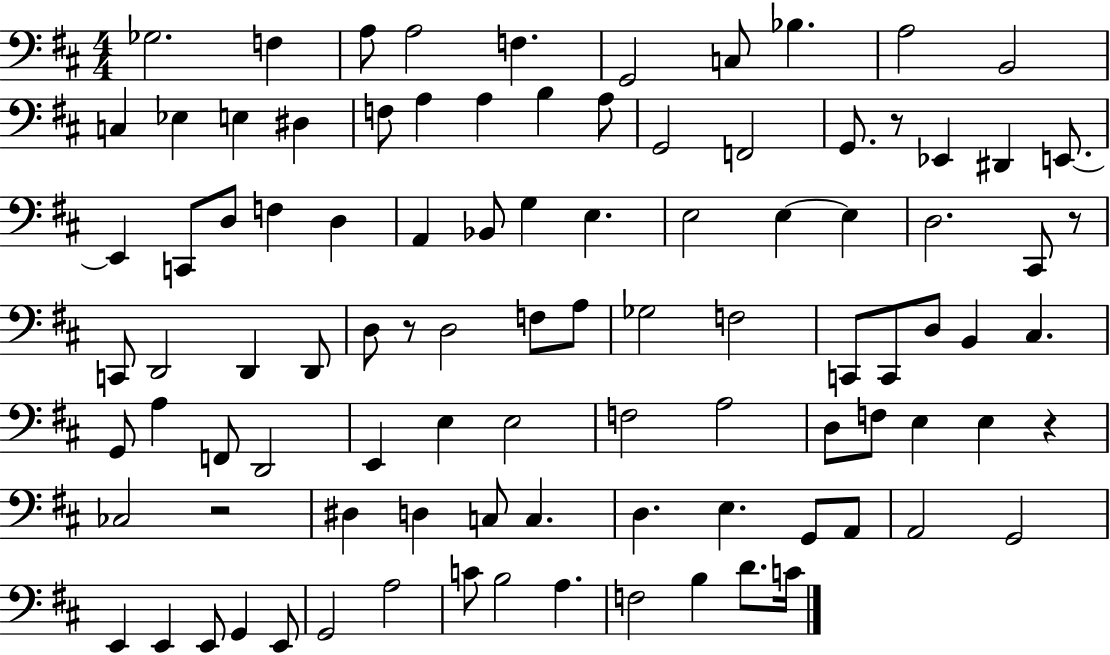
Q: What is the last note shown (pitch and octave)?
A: C4